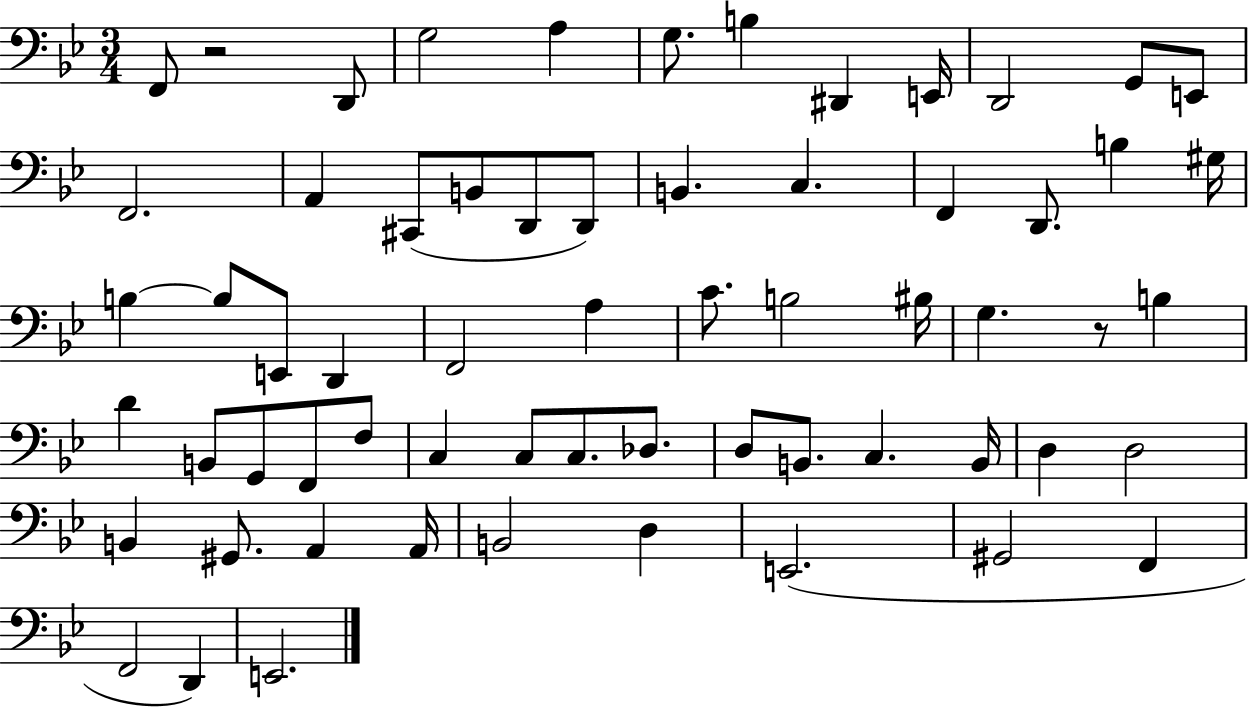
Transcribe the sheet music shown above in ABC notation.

X:1
T:
M:3/4
L:1/8
K:Bb clef=bass
F,, z4 D,, | G,4 A,2 | G,3/2 =B,2 ^D,,2 =E,,/2 | D,,4 G,, =E,, |
F,,6 | A,,2 (^C,, =B,, D,, D,,) | =B,,3 C,3 | F,,2 D,,3/2 =B,2 ^G,/2 |
=B,2- =B, =E,, D,,2 | F,,4 A,2 | C3/2 =B,4 ^B,/2 | G,3 z =B,2 |
D2 =B,, G,, F,, F, | C,2 C, C,3/2 _D,3/2 | D, =B,,3/2 C,3 =B,,/2 | D,2 D,4 |
=B,,2 ^G,,3/2 A,,2 A,,/2 | =B,,4 D,2 | (=E,,6 | ^G,,4 F,,2 |
F,,4 D,,2) | =E,,6 |]